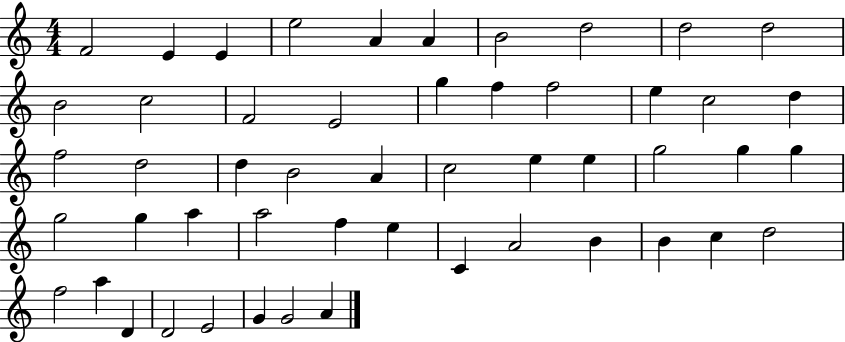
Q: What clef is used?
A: treble